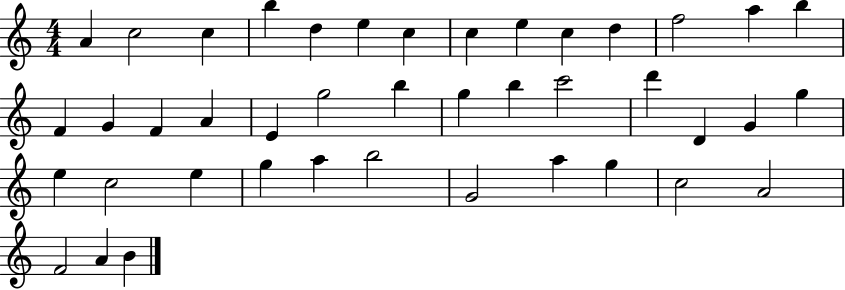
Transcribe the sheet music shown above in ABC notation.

X:1
T:
M:4/4
L:1/8
K:C
A2 c4 c2 | b2 d2 e2 c2 | c2 e2 c2 d2 | f4 a2 b2 |
F2 G2 F2 A2 | E2 g4 b2 | g2 b2 c'4 | d'2 D2 G2 g2 |
e2 c4 e2 | g2 a2 b4 | G4 a2 g2 | c4 A4 |
F4 A2 B2 |]